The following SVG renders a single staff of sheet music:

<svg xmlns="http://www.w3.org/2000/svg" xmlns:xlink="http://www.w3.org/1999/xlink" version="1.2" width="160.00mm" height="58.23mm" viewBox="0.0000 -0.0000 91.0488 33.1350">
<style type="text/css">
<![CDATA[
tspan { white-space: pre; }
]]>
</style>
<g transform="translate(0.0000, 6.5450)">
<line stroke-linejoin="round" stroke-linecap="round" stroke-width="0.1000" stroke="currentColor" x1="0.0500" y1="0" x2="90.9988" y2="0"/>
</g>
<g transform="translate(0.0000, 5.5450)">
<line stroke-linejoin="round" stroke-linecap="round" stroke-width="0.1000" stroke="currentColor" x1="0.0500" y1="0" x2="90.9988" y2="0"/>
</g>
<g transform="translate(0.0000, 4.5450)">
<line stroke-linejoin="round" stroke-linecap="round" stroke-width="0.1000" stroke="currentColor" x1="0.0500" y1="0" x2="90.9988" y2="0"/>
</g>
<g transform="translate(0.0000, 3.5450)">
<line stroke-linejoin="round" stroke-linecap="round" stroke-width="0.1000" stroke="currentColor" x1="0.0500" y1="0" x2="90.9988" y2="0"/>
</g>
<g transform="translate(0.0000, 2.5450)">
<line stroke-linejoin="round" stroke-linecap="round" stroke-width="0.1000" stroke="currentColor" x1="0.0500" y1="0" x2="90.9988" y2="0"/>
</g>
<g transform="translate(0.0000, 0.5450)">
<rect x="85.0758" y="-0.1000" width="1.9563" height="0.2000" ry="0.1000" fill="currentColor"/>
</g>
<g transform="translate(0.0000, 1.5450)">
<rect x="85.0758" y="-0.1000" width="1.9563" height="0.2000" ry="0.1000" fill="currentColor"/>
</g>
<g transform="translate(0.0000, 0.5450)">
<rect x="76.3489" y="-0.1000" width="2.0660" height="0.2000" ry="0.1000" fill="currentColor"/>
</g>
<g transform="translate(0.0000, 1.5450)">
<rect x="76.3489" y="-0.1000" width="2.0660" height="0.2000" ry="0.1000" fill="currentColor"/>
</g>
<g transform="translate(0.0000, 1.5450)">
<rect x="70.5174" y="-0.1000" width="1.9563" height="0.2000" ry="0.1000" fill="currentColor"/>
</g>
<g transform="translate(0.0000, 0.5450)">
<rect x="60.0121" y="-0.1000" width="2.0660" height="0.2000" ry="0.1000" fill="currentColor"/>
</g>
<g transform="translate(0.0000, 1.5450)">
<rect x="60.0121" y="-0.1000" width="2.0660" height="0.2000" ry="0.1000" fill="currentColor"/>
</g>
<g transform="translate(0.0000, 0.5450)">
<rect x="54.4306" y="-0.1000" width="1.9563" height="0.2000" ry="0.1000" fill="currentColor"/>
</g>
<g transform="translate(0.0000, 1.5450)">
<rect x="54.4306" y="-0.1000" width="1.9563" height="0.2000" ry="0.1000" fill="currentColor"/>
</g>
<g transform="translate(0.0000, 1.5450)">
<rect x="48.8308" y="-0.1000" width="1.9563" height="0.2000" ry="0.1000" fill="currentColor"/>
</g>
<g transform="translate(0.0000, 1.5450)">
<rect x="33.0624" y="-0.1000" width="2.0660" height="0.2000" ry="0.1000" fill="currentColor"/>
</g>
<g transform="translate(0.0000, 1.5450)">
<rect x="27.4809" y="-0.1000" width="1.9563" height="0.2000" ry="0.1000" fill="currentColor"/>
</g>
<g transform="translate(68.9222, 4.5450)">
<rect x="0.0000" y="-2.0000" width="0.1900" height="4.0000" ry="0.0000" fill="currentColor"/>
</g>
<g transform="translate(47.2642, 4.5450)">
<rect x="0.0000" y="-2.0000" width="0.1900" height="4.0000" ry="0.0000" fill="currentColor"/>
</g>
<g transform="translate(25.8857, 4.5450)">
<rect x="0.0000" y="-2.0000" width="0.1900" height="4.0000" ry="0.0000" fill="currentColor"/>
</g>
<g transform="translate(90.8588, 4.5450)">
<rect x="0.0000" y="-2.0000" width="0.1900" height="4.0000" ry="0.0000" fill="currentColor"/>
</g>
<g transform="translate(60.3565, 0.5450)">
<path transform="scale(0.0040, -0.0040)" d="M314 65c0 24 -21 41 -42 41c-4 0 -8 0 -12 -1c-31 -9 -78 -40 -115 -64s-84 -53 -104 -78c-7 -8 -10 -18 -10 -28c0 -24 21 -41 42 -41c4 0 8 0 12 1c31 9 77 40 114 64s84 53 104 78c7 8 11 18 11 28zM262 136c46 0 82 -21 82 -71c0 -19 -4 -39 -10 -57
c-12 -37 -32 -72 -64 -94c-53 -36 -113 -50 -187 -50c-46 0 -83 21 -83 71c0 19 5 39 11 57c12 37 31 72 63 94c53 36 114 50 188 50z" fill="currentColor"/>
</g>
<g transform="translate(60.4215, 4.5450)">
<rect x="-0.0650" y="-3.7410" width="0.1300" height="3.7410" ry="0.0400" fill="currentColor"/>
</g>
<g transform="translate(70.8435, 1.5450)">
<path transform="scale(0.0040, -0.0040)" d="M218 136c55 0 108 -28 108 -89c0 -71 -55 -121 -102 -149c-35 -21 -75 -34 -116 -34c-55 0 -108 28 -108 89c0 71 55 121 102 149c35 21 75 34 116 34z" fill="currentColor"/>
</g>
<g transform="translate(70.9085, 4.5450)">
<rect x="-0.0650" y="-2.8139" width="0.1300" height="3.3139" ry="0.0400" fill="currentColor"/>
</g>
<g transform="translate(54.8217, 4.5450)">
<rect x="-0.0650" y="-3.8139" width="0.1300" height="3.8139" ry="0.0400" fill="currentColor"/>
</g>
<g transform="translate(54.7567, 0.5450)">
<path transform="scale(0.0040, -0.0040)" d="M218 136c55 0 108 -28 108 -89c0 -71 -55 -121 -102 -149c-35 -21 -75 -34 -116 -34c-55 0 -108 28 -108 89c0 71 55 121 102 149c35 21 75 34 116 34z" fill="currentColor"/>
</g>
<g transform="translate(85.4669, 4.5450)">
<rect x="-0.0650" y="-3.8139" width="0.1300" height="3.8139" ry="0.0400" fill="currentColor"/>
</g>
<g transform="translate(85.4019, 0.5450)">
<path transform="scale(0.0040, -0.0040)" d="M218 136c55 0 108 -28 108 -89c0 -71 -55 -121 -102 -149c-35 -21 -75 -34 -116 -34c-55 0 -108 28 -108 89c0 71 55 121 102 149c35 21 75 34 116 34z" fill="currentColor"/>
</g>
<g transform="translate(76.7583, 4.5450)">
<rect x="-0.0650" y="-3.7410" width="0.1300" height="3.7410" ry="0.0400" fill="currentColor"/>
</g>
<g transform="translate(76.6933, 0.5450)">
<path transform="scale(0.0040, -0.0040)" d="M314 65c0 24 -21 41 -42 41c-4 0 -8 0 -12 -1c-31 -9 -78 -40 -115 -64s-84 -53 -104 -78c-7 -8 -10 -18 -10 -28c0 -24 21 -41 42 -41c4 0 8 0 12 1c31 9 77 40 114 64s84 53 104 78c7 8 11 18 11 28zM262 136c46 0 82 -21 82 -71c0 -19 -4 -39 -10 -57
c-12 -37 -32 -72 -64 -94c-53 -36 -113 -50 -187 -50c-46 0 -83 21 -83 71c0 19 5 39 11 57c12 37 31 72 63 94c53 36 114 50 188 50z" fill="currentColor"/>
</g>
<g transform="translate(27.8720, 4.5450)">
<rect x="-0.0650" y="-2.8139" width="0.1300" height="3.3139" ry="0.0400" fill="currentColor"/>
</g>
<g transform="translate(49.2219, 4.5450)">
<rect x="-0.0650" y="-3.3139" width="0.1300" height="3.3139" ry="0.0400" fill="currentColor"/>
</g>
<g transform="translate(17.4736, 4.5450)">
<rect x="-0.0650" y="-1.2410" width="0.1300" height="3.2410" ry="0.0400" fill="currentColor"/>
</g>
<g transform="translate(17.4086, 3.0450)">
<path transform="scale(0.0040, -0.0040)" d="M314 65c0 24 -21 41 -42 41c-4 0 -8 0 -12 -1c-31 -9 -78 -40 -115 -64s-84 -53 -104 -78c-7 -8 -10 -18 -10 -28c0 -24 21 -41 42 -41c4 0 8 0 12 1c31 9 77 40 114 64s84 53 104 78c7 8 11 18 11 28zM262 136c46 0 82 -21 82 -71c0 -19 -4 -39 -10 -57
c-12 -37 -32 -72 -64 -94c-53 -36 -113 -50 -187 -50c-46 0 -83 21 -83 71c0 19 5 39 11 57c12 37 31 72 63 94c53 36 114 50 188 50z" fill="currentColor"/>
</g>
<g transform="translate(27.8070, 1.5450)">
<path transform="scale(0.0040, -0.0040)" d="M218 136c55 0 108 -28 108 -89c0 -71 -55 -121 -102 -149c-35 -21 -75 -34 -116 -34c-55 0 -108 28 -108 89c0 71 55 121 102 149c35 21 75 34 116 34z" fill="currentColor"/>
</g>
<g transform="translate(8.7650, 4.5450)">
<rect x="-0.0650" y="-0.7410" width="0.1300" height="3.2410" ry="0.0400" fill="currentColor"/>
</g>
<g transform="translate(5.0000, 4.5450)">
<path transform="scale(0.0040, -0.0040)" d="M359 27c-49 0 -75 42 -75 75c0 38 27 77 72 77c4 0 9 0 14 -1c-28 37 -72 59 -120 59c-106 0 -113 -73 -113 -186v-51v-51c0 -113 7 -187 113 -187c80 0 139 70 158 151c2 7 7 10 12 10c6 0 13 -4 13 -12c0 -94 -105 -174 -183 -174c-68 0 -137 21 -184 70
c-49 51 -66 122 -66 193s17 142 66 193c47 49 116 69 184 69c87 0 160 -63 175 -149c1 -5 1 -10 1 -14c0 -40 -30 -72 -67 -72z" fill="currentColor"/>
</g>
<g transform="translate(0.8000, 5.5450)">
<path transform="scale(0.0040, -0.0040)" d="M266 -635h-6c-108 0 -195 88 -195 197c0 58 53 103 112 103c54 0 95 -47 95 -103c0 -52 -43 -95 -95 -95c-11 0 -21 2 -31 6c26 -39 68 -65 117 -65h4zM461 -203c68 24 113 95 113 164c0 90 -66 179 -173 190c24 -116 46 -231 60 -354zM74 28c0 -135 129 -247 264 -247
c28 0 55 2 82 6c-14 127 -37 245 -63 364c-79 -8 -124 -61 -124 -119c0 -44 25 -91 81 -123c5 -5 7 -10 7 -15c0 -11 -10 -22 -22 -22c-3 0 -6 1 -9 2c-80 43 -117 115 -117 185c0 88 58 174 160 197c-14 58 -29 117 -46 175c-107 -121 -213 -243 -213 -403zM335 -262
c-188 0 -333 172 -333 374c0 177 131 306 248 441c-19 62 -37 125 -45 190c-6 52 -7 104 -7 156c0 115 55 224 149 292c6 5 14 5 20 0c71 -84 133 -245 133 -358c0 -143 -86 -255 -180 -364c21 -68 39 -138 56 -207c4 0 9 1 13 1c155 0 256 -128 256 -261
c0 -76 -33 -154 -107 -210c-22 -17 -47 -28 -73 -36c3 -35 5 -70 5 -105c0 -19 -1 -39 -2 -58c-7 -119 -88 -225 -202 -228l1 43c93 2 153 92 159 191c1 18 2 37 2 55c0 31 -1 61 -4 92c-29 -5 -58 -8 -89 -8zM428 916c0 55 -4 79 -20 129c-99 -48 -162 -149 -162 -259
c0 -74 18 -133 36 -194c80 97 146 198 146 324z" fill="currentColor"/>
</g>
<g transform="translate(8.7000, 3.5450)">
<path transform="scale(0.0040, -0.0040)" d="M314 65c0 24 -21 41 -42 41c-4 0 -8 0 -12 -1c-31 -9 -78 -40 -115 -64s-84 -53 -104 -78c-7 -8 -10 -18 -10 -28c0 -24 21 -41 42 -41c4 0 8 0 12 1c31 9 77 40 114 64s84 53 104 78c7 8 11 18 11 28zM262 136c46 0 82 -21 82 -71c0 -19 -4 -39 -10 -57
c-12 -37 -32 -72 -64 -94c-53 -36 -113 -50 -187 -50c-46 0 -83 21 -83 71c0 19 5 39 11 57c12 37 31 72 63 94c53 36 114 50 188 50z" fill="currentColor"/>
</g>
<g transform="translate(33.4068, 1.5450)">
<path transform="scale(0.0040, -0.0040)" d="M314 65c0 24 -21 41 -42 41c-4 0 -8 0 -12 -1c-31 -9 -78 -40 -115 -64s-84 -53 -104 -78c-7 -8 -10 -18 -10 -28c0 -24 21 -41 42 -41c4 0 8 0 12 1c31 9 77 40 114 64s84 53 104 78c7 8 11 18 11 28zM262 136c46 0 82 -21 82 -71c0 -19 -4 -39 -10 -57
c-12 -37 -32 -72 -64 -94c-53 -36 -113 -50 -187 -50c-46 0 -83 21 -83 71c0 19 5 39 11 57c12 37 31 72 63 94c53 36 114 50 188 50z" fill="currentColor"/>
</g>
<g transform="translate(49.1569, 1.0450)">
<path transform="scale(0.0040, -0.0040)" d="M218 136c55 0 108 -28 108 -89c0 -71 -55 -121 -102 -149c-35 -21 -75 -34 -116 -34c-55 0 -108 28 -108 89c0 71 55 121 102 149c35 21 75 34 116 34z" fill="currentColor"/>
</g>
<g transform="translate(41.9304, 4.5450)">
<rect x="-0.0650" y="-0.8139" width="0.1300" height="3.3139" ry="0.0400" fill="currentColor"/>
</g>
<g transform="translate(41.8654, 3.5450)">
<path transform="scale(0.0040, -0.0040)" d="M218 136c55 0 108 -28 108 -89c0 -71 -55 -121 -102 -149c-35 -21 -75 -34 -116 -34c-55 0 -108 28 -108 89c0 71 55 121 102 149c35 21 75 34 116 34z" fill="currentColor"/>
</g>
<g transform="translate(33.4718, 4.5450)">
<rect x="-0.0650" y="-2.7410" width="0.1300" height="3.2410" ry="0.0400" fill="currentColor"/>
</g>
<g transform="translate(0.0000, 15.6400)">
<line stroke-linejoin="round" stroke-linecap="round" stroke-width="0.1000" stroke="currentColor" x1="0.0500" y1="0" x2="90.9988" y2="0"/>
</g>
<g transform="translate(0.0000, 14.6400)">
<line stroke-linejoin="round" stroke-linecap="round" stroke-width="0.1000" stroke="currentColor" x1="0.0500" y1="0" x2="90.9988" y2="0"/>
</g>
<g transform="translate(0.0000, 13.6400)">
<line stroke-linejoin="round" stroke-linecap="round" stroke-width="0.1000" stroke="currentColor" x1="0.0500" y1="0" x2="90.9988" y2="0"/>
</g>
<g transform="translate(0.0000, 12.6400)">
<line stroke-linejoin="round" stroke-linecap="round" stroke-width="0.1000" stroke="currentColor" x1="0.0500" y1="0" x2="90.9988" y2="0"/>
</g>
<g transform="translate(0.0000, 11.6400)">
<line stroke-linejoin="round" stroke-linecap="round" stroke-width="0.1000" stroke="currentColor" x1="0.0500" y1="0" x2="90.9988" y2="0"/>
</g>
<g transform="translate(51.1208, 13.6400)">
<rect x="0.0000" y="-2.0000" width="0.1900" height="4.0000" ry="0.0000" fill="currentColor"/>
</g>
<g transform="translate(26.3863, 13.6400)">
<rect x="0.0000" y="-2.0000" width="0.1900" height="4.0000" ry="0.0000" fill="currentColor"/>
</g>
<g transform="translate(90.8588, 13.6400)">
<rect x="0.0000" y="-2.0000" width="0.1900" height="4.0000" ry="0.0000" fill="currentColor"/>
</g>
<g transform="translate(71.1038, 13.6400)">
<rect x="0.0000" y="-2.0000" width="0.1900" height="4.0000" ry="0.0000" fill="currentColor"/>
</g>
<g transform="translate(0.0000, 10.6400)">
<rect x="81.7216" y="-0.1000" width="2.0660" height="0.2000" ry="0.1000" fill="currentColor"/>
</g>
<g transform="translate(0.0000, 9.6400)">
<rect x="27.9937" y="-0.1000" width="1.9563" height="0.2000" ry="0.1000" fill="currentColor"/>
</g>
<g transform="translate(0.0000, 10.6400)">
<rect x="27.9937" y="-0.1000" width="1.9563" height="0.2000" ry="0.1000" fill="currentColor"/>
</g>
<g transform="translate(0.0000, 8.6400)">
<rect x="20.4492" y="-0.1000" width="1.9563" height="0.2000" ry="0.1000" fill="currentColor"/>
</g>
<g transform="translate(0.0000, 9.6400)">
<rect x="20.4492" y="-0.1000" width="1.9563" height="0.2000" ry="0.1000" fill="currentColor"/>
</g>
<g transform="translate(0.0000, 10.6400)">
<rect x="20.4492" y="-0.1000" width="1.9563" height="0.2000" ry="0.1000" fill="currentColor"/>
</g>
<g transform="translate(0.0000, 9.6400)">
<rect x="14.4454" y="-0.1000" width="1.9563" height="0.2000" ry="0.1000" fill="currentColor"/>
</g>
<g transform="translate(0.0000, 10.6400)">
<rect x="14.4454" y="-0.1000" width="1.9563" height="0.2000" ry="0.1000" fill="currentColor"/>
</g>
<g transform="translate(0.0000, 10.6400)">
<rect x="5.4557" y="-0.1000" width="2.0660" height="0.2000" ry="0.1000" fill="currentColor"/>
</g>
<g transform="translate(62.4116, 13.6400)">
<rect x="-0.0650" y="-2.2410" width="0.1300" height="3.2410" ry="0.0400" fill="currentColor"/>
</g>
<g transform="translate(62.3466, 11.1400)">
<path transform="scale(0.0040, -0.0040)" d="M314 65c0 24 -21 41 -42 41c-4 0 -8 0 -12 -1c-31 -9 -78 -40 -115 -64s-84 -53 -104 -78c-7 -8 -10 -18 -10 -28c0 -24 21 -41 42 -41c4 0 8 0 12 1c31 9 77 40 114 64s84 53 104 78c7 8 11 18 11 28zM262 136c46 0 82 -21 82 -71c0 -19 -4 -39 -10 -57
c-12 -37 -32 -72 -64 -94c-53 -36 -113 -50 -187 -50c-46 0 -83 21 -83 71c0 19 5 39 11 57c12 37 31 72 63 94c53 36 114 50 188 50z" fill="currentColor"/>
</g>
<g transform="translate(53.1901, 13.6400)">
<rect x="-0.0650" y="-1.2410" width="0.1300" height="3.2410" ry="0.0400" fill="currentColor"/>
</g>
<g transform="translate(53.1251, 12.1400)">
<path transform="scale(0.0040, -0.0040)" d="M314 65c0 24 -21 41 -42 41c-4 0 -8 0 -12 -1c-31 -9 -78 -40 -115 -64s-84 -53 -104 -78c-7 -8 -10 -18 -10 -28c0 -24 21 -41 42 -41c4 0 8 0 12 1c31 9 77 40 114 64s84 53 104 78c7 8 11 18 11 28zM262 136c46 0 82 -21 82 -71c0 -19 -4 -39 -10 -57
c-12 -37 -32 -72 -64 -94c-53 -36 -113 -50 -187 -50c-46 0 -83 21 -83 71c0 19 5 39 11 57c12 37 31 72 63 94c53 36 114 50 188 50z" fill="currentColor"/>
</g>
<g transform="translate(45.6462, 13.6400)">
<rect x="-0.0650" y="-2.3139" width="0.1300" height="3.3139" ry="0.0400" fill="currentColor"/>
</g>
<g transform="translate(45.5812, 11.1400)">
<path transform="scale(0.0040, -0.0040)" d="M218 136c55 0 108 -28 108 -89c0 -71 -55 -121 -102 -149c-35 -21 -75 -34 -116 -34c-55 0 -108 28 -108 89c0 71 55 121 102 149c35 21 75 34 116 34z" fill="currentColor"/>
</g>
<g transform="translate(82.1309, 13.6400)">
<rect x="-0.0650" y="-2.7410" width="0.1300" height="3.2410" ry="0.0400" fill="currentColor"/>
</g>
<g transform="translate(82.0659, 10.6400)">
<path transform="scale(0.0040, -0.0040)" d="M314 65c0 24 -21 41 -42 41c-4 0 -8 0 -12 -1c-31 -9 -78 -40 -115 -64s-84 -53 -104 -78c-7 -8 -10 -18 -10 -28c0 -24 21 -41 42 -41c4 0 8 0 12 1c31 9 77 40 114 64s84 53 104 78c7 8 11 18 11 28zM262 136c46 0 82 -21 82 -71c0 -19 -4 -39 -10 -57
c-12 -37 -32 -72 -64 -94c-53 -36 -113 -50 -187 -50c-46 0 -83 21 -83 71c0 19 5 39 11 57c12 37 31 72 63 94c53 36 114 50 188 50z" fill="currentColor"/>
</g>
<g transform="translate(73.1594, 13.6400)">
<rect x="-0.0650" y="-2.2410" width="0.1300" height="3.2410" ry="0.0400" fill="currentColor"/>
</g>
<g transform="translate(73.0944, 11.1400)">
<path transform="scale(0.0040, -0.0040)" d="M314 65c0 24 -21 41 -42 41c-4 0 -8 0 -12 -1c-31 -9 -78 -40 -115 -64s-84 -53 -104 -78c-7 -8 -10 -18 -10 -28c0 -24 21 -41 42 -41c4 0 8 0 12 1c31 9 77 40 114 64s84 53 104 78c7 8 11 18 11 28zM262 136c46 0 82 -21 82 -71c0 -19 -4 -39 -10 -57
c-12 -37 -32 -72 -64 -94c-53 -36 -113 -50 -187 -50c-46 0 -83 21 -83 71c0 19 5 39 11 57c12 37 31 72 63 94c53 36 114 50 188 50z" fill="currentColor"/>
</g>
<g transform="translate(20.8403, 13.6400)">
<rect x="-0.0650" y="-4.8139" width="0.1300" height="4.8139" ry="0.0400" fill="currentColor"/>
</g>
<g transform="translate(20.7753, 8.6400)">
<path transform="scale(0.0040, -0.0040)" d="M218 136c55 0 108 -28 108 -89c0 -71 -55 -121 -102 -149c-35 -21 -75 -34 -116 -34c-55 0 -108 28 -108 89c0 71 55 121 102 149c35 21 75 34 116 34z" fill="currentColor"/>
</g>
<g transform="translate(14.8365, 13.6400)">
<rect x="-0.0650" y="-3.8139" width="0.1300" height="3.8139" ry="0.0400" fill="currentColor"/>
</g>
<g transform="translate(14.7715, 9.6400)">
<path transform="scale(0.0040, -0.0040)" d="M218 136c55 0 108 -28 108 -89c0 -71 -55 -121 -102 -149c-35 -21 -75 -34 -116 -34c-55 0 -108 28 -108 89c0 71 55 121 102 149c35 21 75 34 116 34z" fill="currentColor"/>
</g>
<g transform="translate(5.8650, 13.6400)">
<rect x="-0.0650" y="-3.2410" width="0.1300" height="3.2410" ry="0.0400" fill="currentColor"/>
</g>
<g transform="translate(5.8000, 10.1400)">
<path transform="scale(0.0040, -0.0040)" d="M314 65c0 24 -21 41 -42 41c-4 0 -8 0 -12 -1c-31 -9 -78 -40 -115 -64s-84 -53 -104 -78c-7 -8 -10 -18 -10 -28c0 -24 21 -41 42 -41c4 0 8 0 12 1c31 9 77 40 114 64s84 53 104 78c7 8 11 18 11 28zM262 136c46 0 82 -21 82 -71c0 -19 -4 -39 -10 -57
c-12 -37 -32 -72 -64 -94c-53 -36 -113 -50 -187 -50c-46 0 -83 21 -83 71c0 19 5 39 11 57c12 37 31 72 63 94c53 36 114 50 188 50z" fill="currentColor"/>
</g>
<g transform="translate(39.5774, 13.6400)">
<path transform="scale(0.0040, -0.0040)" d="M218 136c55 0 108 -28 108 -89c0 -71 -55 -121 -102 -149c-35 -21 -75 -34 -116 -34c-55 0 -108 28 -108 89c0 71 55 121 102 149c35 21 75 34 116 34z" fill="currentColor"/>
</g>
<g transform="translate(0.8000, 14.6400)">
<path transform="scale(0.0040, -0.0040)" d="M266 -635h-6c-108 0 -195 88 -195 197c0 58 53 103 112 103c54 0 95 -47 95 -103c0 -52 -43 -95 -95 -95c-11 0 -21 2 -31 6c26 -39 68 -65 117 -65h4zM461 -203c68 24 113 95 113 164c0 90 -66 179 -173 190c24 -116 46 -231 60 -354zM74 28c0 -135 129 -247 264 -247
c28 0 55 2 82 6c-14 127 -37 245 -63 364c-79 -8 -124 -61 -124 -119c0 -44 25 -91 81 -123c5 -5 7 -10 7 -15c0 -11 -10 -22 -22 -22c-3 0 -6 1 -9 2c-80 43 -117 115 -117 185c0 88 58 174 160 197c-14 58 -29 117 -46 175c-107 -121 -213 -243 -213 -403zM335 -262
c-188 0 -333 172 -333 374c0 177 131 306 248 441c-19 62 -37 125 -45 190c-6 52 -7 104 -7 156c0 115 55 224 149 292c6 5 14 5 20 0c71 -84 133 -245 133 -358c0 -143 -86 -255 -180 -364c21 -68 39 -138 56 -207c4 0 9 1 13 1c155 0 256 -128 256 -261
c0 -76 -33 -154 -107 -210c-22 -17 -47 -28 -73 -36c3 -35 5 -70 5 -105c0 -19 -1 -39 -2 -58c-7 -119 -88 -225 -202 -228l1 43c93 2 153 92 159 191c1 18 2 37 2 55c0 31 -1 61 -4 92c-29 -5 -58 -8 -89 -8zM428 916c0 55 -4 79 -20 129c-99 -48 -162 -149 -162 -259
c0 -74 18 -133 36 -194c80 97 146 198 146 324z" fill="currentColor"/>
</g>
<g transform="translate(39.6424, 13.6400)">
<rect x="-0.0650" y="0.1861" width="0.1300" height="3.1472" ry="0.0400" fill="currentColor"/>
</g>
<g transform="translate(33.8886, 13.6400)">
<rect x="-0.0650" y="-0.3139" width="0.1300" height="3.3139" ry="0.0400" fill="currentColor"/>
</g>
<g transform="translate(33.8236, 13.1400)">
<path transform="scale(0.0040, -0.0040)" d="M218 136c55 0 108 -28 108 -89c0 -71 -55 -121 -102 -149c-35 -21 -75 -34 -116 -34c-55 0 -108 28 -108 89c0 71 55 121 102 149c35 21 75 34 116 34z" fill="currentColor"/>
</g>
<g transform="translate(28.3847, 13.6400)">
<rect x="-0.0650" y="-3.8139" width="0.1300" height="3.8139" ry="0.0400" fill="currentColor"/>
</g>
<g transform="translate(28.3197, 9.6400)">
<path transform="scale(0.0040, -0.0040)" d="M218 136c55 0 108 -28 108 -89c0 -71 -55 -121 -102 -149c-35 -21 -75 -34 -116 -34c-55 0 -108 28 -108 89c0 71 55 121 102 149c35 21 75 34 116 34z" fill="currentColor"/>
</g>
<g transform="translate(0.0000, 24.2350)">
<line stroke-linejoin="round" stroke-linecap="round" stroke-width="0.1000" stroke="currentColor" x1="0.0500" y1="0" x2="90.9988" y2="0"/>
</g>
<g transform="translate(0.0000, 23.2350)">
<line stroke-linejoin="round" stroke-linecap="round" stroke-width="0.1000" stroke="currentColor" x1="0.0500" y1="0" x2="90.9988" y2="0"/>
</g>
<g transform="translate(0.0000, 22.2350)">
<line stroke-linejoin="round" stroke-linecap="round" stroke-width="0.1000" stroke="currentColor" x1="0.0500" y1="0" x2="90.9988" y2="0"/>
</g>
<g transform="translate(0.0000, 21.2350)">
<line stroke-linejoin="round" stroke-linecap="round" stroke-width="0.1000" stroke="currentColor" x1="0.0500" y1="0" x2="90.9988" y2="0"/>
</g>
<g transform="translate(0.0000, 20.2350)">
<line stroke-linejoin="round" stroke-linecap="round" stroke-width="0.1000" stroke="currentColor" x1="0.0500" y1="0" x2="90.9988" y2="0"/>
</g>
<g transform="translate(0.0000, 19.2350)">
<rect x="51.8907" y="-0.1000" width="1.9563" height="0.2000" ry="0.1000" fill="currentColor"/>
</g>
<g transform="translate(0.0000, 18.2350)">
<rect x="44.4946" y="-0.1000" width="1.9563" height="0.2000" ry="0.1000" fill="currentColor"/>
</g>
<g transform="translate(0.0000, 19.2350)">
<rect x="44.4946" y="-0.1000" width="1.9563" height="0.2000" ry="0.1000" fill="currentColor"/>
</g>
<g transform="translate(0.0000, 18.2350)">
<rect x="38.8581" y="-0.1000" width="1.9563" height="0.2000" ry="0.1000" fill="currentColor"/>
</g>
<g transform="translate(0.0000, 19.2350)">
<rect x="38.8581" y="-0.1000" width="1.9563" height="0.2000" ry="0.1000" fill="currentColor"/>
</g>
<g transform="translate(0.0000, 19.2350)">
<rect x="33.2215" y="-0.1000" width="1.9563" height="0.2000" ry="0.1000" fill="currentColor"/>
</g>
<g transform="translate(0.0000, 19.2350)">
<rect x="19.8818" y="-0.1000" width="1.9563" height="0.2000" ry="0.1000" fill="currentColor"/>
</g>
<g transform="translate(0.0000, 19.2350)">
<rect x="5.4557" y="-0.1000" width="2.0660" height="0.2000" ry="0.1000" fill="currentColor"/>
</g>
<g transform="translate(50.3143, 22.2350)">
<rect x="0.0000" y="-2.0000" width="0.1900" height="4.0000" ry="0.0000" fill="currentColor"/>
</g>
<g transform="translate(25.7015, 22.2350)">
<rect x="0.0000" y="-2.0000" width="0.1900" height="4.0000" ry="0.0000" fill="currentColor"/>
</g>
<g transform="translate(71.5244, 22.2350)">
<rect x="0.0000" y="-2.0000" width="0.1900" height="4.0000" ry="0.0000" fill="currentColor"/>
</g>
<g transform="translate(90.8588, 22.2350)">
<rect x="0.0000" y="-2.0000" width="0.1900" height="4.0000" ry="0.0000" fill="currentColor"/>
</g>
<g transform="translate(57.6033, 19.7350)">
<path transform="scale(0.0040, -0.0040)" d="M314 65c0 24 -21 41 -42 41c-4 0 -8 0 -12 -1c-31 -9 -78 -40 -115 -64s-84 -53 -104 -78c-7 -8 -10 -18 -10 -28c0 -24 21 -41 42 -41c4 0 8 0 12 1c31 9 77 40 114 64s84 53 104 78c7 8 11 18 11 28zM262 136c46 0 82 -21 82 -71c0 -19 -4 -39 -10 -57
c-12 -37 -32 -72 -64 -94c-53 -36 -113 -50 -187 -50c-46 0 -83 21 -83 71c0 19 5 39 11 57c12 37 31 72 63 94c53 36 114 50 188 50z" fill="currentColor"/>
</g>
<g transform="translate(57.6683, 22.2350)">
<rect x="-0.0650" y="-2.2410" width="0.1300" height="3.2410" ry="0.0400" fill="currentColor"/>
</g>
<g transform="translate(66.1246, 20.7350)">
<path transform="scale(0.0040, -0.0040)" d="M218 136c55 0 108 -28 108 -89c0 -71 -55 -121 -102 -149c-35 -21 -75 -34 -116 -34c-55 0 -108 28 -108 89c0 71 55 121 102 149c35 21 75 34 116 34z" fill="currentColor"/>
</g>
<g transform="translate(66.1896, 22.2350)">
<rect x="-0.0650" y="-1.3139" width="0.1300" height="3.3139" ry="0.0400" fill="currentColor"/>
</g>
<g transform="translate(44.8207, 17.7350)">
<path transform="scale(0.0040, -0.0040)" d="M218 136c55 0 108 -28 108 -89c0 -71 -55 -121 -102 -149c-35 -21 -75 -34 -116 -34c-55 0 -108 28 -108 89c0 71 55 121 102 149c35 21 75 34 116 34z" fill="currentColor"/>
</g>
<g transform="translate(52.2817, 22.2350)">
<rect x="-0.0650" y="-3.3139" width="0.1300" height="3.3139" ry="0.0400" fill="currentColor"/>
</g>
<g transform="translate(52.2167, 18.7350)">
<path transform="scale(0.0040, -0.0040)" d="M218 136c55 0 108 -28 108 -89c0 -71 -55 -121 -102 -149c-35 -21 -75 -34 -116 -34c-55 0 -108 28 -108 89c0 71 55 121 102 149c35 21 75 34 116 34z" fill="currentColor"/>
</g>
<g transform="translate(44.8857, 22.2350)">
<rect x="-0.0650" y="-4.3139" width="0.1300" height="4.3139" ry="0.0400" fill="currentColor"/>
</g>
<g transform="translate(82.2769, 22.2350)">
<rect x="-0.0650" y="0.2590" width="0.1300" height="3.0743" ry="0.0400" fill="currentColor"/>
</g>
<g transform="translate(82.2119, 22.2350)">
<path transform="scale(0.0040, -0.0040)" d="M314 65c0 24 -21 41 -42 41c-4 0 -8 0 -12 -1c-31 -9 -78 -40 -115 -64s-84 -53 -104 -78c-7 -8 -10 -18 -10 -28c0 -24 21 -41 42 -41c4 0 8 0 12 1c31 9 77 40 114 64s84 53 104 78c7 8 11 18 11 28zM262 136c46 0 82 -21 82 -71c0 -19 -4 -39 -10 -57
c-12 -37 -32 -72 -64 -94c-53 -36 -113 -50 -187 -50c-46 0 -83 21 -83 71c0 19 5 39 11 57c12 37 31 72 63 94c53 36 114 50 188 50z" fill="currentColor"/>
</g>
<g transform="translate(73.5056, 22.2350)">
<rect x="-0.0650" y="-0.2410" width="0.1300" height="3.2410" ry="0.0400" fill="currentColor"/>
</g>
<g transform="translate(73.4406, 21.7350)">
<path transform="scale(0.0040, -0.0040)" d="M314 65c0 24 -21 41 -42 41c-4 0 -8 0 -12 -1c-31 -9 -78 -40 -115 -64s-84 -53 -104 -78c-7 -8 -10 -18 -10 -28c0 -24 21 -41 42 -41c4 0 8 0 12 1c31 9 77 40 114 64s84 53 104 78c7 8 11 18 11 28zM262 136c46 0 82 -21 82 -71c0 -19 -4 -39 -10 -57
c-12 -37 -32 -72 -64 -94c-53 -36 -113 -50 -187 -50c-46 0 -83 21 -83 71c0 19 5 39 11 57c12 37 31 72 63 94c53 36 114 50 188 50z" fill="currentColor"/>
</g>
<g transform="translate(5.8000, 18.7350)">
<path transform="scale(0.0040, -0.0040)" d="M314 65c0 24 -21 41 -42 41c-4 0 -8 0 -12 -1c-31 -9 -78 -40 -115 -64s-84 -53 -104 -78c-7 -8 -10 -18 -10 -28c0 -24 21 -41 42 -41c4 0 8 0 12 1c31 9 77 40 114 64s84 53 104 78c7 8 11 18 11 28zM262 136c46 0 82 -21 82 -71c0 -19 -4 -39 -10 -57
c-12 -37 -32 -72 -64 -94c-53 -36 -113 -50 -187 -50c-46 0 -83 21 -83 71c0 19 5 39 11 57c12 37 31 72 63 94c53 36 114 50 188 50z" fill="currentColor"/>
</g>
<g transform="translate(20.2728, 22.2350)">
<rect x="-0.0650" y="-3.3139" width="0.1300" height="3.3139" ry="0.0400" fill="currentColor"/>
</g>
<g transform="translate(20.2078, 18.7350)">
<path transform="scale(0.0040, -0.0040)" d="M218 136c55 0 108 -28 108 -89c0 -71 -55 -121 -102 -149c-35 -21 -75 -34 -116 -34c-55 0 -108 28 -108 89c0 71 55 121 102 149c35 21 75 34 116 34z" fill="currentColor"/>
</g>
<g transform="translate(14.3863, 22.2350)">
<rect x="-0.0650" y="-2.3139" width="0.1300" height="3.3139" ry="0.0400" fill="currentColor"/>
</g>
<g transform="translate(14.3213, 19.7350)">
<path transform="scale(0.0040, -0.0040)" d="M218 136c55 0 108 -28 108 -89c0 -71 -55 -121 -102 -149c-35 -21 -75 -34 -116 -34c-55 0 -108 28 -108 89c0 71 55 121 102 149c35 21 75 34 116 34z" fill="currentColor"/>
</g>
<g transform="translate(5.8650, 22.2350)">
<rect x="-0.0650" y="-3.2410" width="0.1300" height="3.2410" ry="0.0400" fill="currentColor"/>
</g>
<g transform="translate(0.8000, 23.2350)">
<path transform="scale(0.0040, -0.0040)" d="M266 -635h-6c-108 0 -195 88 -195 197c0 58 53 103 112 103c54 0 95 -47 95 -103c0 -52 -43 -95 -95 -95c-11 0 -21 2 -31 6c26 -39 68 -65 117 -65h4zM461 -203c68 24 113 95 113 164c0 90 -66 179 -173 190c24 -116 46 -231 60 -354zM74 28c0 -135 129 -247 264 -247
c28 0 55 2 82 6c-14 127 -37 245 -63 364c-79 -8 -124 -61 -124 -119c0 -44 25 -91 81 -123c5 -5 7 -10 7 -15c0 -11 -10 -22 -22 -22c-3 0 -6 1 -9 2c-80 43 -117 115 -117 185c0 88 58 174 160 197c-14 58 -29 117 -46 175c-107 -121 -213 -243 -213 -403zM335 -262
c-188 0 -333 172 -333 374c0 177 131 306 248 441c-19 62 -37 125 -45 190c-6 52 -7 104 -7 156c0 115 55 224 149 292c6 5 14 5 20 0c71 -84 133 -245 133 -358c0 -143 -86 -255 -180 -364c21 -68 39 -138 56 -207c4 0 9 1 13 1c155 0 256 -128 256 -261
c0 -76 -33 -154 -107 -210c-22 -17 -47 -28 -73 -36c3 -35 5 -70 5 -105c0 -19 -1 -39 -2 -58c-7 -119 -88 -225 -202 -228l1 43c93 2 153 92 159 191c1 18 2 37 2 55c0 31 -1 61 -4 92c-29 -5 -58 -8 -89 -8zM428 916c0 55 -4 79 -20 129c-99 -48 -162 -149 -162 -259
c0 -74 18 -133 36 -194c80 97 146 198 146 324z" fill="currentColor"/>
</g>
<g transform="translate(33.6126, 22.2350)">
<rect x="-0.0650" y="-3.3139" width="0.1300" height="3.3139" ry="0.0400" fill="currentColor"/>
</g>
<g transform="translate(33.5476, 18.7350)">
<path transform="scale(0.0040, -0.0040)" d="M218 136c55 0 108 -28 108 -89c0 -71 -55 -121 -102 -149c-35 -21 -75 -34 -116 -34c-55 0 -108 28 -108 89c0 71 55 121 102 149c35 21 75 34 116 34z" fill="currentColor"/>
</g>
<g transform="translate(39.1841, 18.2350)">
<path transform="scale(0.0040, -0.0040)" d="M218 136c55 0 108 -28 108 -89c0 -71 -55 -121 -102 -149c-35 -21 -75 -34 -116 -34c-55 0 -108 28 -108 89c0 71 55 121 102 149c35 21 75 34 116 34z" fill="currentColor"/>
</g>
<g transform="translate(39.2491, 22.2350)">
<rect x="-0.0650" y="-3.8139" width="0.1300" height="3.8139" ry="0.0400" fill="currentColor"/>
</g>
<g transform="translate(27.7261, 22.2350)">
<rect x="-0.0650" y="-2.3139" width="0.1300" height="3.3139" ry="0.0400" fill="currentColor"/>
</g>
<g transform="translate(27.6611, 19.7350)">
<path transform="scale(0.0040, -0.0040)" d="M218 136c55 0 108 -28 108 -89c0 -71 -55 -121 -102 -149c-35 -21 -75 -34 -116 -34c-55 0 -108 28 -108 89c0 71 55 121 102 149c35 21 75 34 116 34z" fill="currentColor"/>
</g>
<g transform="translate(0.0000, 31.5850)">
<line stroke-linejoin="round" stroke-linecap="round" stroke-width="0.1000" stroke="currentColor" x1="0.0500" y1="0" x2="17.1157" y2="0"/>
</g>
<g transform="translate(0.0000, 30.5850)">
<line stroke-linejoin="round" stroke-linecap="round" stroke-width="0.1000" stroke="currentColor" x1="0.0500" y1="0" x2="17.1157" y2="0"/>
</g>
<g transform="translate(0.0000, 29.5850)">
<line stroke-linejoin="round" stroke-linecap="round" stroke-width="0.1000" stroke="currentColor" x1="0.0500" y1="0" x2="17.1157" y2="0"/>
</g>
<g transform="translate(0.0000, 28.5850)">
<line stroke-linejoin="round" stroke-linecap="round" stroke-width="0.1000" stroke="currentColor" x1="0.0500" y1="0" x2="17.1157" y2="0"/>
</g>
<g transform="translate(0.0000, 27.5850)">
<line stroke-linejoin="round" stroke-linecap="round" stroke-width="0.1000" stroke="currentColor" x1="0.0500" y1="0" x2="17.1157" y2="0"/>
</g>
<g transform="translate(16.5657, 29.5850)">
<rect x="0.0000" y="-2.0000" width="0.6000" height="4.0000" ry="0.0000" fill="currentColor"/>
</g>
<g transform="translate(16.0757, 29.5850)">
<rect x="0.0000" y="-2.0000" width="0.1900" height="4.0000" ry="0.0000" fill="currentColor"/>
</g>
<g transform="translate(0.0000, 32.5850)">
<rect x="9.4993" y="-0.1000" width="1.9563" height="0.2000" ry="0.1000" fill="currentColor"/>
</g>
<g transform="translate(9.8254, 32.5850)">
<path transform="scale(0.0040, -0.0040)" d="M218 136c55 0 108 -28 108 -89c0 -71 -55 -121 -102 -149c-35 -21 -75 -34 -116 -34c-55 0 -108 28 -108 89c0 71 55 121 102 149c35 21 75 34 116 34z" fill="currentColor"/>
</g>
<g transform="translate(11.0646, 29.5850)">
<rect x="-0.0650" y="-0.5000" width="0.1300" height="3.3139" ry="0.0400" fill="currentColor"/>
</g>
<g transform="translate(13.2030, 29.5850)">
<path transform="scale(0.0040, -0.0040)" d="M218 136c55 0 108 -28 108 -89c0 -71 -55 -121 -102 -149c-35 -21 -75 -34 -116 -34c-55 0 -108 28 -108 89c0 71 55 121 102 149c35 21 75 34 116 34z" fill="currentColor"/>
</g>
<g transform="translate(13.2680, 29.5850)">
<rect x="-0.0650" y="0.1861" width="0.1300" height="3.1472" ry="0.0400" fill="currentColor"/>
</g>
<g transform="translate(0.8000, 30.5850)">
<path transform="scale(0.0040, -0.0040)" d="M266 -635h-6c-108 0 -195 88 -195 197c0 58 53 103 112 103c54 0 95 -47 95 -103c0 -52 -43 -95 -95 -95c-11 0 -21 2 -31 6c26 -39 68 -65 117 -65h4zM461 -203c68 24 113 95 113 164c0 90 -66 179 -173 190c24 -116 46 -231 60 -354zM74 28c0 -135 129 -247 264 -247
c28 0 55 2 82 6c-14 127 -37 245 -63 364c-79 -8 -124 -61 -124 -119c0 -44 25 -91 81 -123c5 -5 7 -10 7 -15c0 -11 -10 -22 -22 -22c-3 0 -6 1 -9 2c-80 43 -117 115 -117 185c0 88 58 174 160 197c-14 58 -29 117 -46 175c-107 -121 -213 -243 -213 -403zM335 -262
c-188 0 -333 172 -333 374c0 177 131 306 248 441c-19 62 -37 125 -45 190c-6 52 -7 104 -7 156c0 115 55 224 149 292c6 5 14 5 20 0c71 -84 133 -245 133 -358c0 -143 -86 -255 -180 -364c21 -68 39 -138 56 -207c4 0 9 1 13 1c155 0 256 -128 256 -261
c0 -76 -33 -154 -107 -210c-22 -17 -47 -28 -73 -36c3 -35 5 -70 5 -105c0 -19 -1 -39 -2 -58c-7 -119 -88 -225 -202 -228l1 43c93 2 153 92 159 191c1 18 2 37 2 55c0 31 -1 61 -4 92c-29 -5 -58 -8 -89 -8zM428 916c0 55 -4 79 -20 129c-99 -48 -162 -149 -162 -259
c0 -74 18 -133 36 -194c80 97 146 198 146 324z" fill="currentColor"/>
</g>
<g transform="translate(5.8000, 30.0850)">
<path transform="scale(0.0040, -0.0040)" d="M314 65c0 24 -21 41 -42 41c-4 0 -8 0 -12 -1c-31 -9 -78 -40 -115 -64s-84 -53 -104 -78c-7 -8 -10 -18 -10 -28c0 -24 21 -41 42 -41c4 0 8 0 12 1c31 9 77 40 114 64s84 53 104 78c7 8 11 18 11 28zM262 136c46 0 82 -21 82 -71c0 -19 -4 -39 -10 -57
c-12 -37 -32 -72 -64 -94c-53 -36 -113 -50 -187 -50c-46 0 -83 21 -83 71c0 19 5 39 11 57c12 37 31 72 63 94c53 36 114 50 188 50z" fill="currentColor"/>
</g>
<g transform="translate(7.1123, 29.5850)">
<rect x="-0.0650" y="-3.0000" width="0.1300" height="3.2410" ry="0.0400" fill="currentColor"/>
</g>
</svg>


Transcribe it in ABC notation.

X:1
T:
M:C
L:1/8
K:C
d4 e4 | a2 a4 d2 | b2 c'2 c'4 | a2 c'4 c'2 |
b4 c'2 e'2 | c'2 c2 B2 g2 | e4 g4 | g4 a4 |
b4 g2 b2 | g2 b2 c'2 d'2 | b2 g4 e2 | c4 B4 |
A4 C2 B2 |]